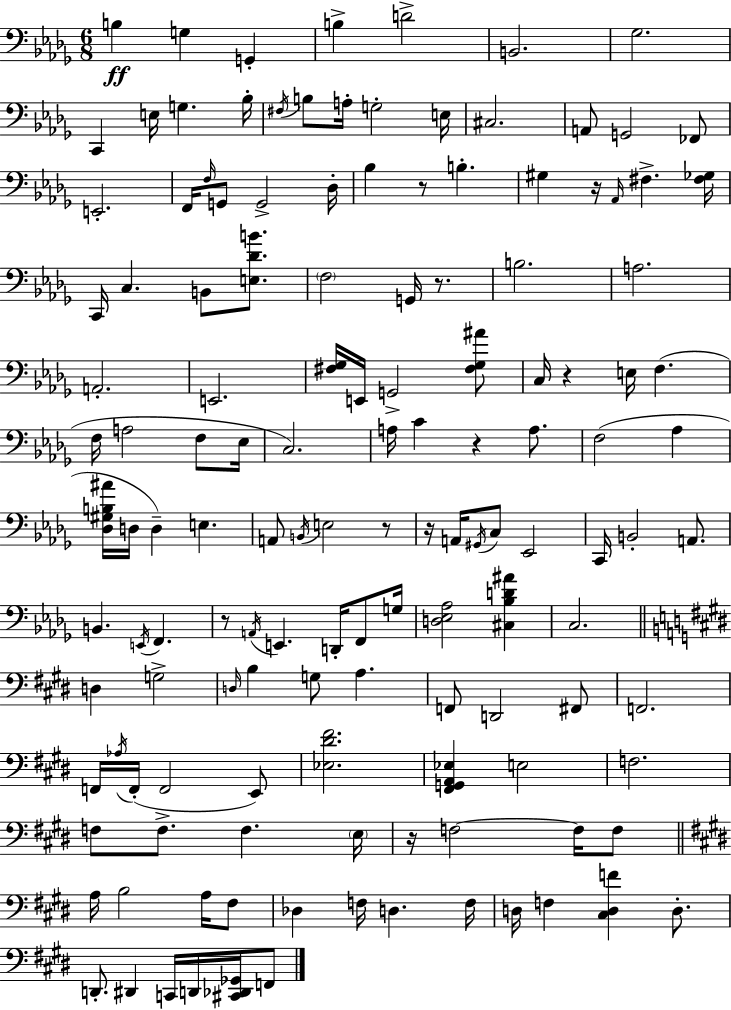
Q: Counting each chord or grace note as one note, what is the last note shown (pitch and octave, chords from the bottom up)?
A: F2